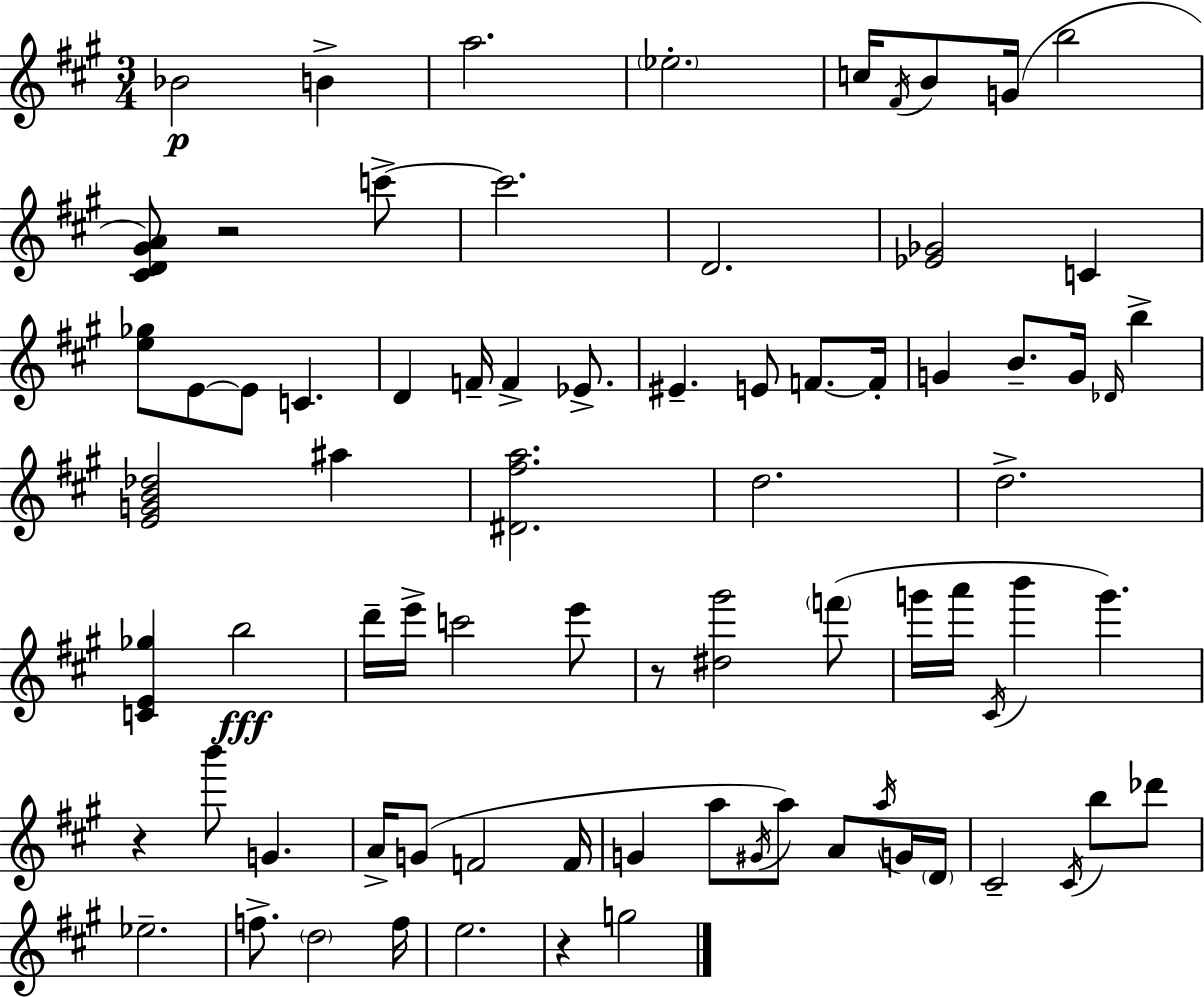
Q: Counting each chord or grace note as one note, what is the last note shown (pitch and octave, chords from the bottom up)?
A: G5